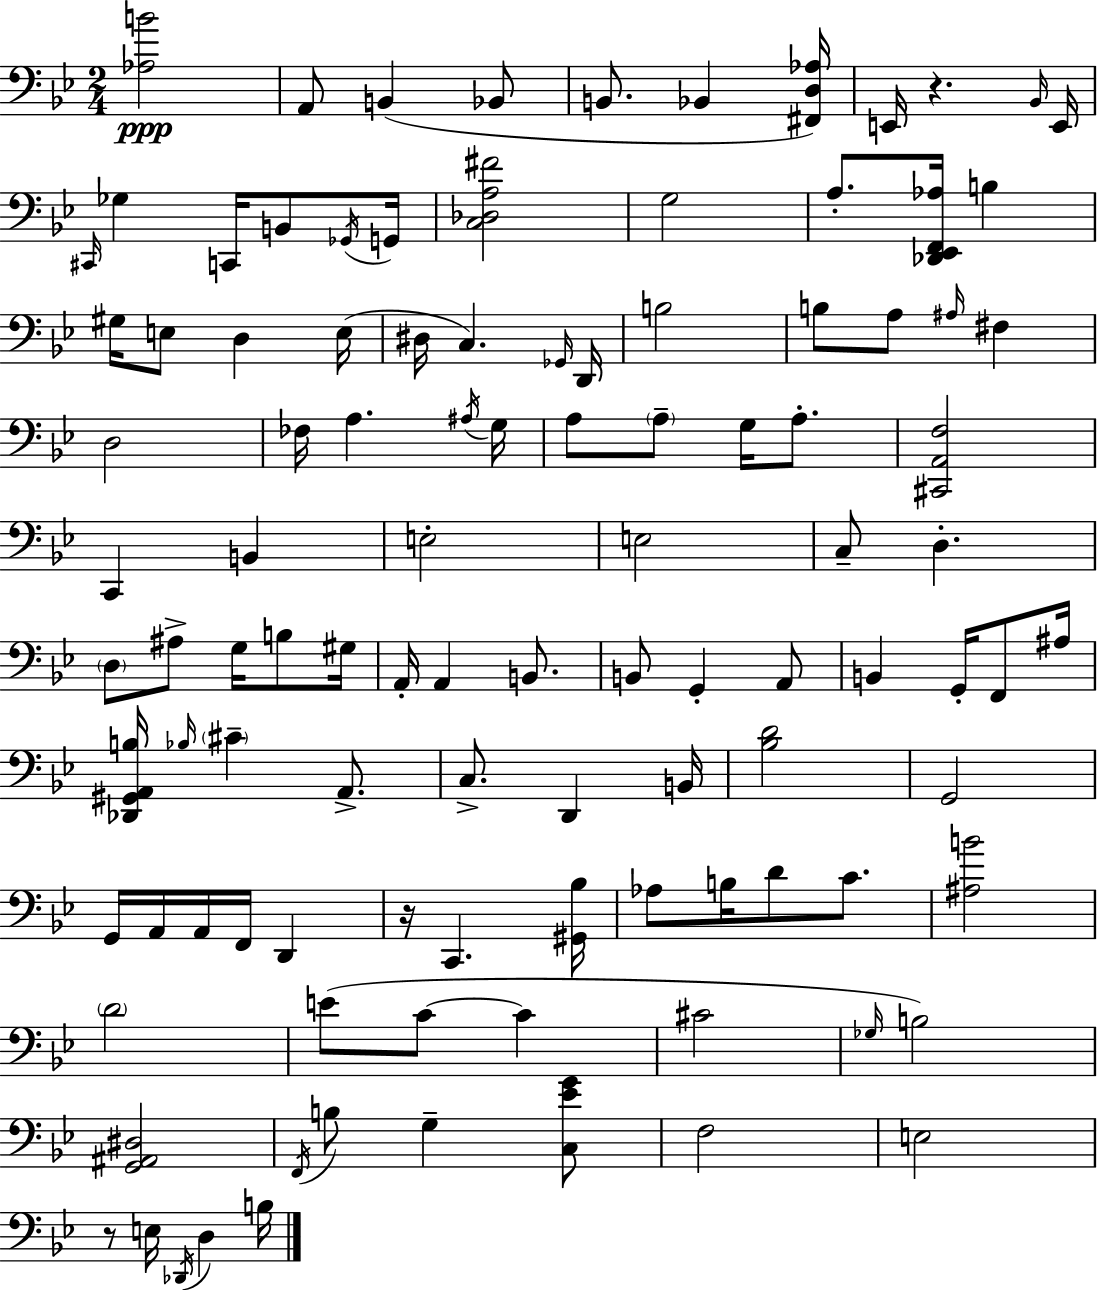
{
  \clef bass
  \numericTimeSignature
  \time 2/4
  \key g \minor
  <aes b'>2\ppp | a,8 b,4( bes,8 | b,8. bes,4 <fis, d aes>16) | e,16 r4. \grace { bes,16 } e,16 | \break \grace { cis,16 } ges4 c,16 b,8 \acciaccatura { ges,16 } g,16 | <c des a fis'>2 | g2 | a8.-. <des, ees, f, aes>16 b4 | \break gis16 e8 d4 e16( | dis16 c4.) \grace { ges,16 } d,16 | b2 | b8 a8 \grace { ais16 } fis4 | \break d2 | fes16 a4. \acciaccatura { ais16 } g16 | a8 \parenthesize a8-- g16 a8.-. | <cis, a, f>2 | \break c,4 b,4 | e2-. | e2 | c8-- d4.-. | \break \parenthesize d8 ais8-> g16 b8 gis16 | a,16-. a,4 b,8. | b,8 g,4-. a,8 | b,4 g,16-. f,8 ais16 | \break <des, gis, a, b>16 \grace { bes16 } \parenthesize cis'4-- a,8.-> | c8.-> d,4 b,16 | <bes d'>2 | g,2 | \break g,16 a,16 a,16 f,16 d,4 | r16 c,4. <gis, bes>16 | aes8 b16 d'8 c'8. | <ais b'>2 | \break \parenthesize d'2 | e'8( c'8~ c'4 | cis'2 | \grace { ges16 } b2) | \break <g, ais, dis>2 | \acciaccatura { f,16 } b8 g4-- <c ees' g'>8 | f2 | e2 | \break r8 e16 \acciaccatura { des,16 } d4 b16 | \bar "|."
}